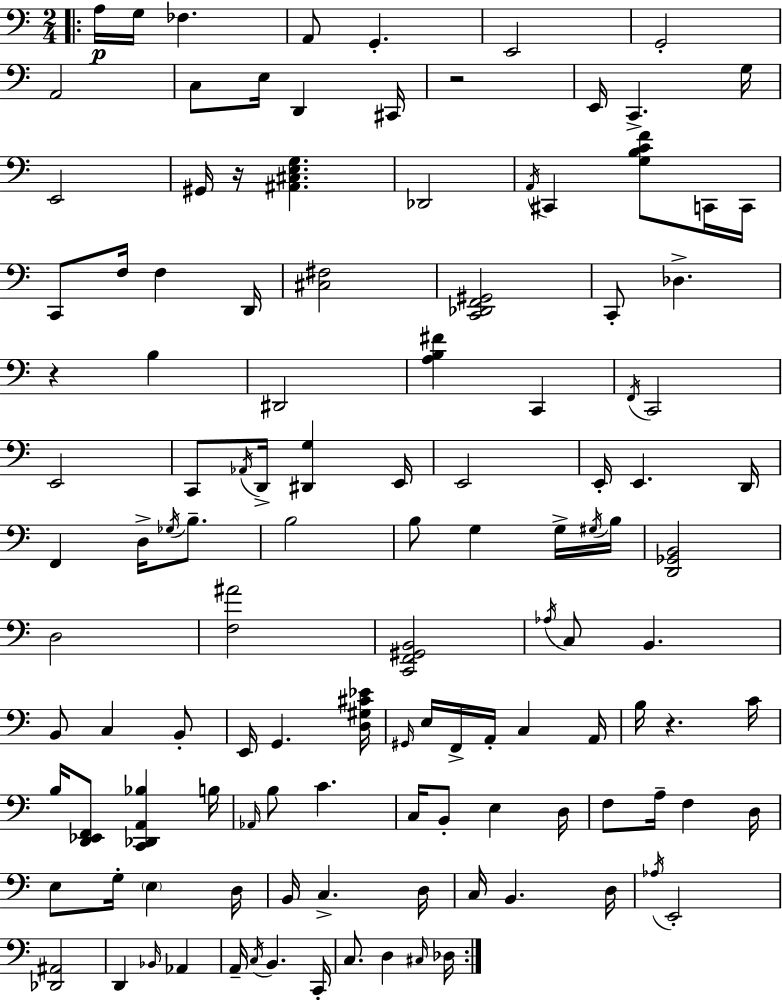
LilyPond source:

{
  \clef bass
  \numericTimeSignature
  \time 2/4
  \key a \minor
  \repeat volta 2 { \bar ".|:" a16\p g16 fes4. | a,8 g,4.-. | e,2 | g,2-. | \break a,2 | c8 e16 d,4 cis,16 | r2 | e,16 c,4.-> g16 | \break e,2 | gis,16 r16 <ais, cis e g>4. | des,2 | \acciaccatura { a,16 } cis,4 <g b c' f'>8 c,16 c,16 | \break c,8 f16 f4 d,16 | <cis fis>2 | <c, des, f, gis,>2 | c,8-. des4.-> | \break r4 b4 | dis,2 | <a b fis'>4 c,4 | \acciaccatura { f,16 } c,2 | \break e,2 | c,8 \acciaccatura { aes,16 } d,16-> <dis, g>4 e,16 | e,2 | e,16-. e,4. d,16 | \break f,4 d16-> \acciaccatura { ges16 } b8.-- | b2 | b8 g4 g16-> \acciaccatura { gis16 } b16 | <d, ges, b,>2 | \break d2 | <f ais'>2 | <c, f, gis, b,>2 | \acciaccatura { aes16 } c8 b,4. | \break b,8 c4 b,8-. | e,16 g,4. <d gis cis' ees'>16 | \grace { gis,16 } e16 f,16-> a,16-. c4 a,16 | b16 r4. c'16 | \break b16 <d, ees, f,>8 <c, des, a, bes>4 b16 | \grace { aes,16 } b8 c'4. | c16 b,8-. e4 d16 | f8 a16-- f4 d16 | \break e8 g16-. \parenthesize e4 d16 | b,16 c4.-> d16 | c16 b,4. d16 | \acciaccatura { aes16 } e,2-. | \break <des, ais,>2 | d,4 \grace { bes,16 } aes,4 | a,16-- \acciaccatura { c16 } b,4. c,16-. | c8. d4 \grace { cis16 } des16 | \break }
}